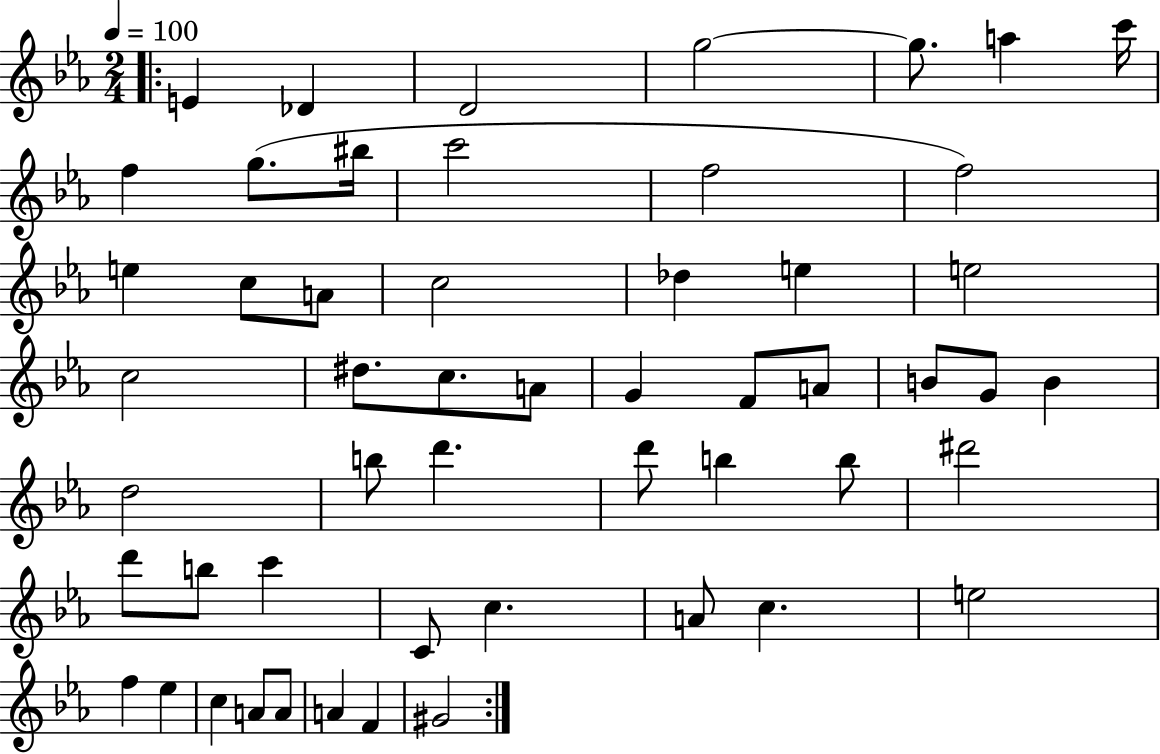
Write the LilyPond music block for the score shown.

{
  \clef treble
  \numericTimeSignature
  \time 2/4
  \key ees \major
  \tempo 4 = 100
  \repeat volta 2 { \bar ".|:" e'4 des'4 | d'2 | g''2~ | g''8. a''4 c'''16 | \break f''4 g''8.( bis''16 | c'''2 | f''2 | f''2) | \break e''4 c''8 a'8 | c''2 | des''4 e''4 | e''2 | \break c''2 | dis''8. c''8. a'8 | g'4 f'8 a'8 | b'8 g'8 b'4 | \break d''2 | b''8 d'''4. | d'''8 b''4 b''8 | dis'''2 | \break d'''8 b''8 c'''4 | c'8 c''4. | a'8 c''4. | e''2 | \break f''4 ees''4 | c''4 a'8 a'8 | a'4 f'4 | gis'2 | \break }
}